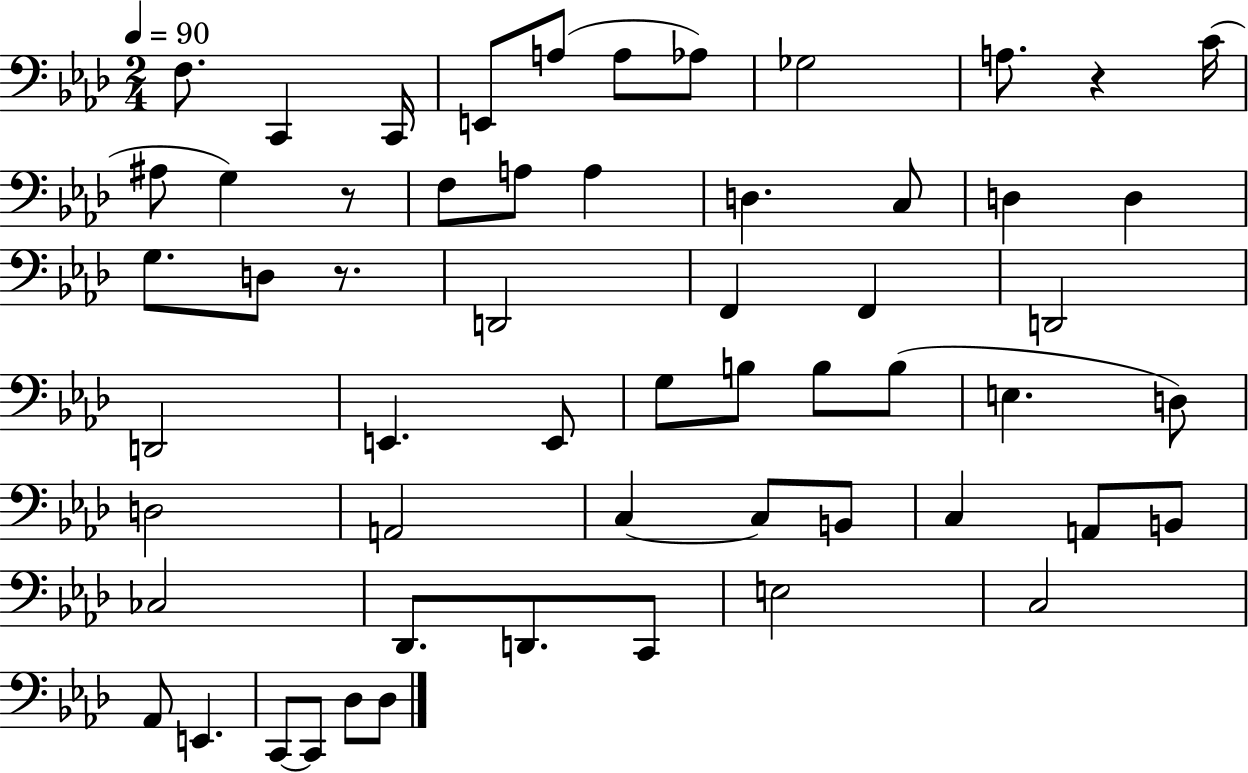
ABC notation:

X:1
T:
M:2/4
L:1/8
Q:1/4=90
K:Ab clef=bass
F,3/2 C,,2 C,,/2 | =E,, (=A, =A, _A,) | _G,4 | =A,3/2 z2 (C/2 |
^A, G,2) z | F, =A, =A,2 | =D,3 C, | =D,2 =D,2 |
G,3/2 =D, z3/2 | =D,,4 | F,,2 F,,2 | =D,,4 |
=D,,4 | =E,,3 =E,, | G, =B, =B, (=B, | =E,3 =D,) |
=D,4 | =A,,4 | C,2- C, =B,, | C,2 =A,, =B,, |
_C,4 | D,,3/2 =D,,3/2 C,, | =E,4 | C,4 |
A,, =E,,3 | C,,- C,, D, D, |]